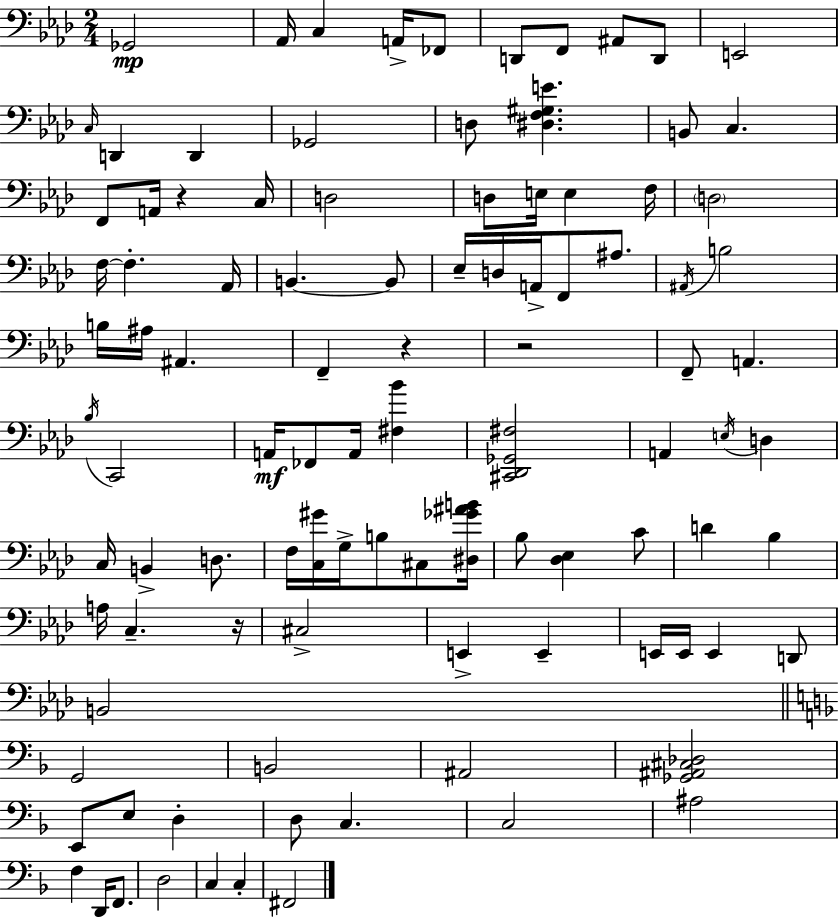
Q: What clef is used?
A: bass